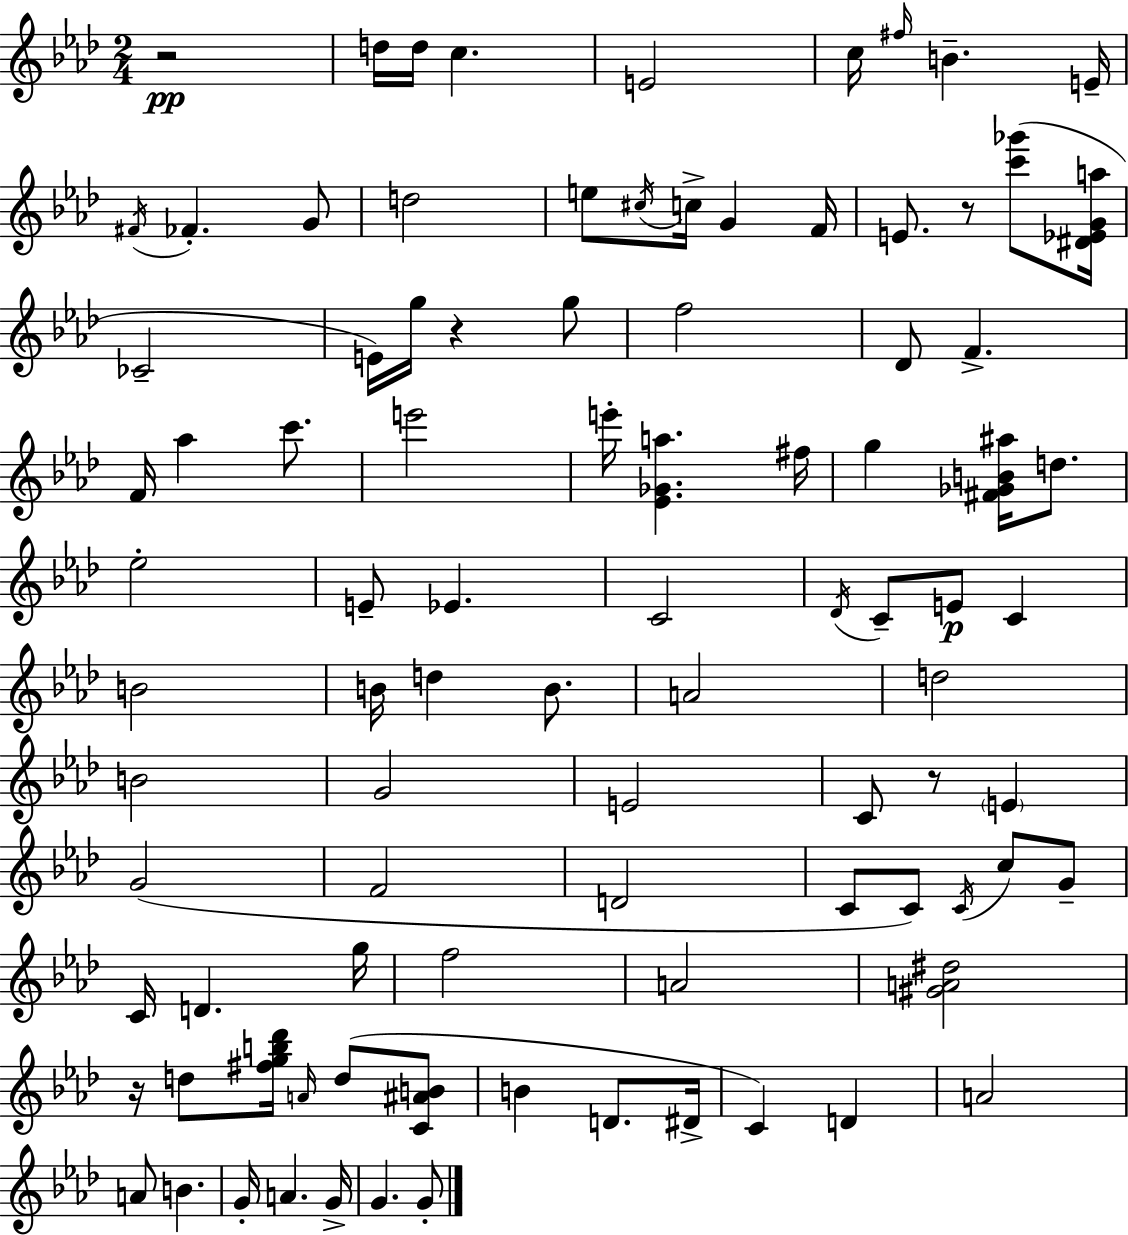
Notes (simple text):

R/h D5/s D5/s C5/q. E4/h C5/s {F#5/s} B4/q. E4/s {F#4/s} Fb4/q. G4/e D5/h E5/e {C#5/s} C5/s G4/q F4/s E4/e. R/e [C6,Gb6]/e [D#4,Eb4,G4,A5]/s Cb4/h E4/s G5/s R/q G5/e F5/h Db4/e F4/q. F4/s Ab5/q C6/e. E6/h E6/s [Eb4,Gb4,A5]/q. F#5/s G5/q [F#4,Gb4,B4,A#5]/s D5/e. Eb5/h E4/e Eb4/q. C4/h {Db4/s} C4/e E4/e C4/q B4/h B4/s D5/q B4/e. A4/h D5/h B4/h G4/h E4/h C4/e R/e E4/q G4/h F4/h D4/h C4/e C4/e {C4/s} C5/e G4/e C4/s D4/q. G5/s F5/h A4/h [G#4,A4,D#5]/h R/s D5/e [F#5,G5,B5,Db6]/s {A4/s} D5/e [C4,A#4,B4]/e B4/q D4/e. D#4/s C4/q D4/q A4/h A4/e B4/q. G4/s A4/q. G4/s G4/q. G4/e